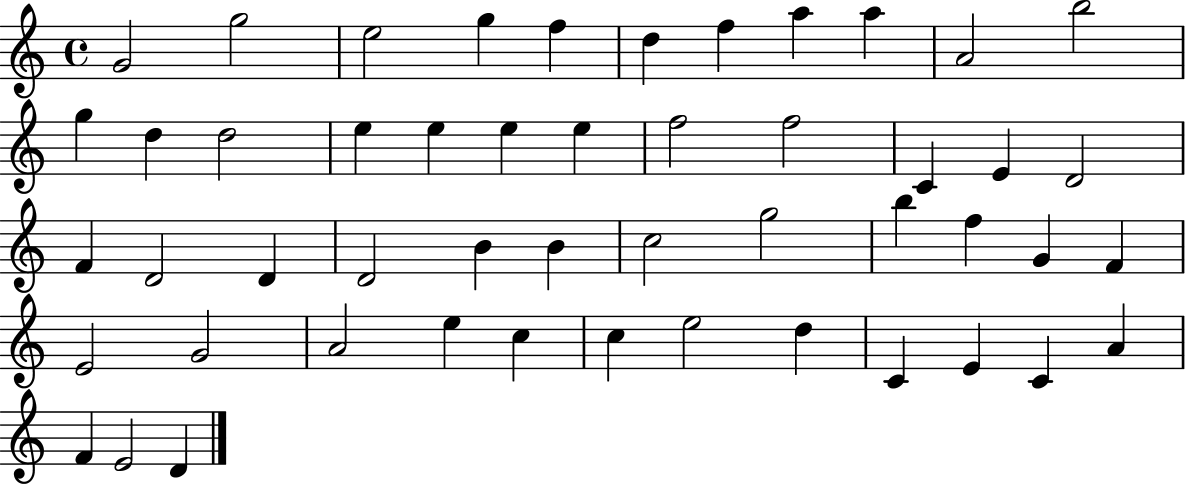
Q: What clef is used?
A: treble